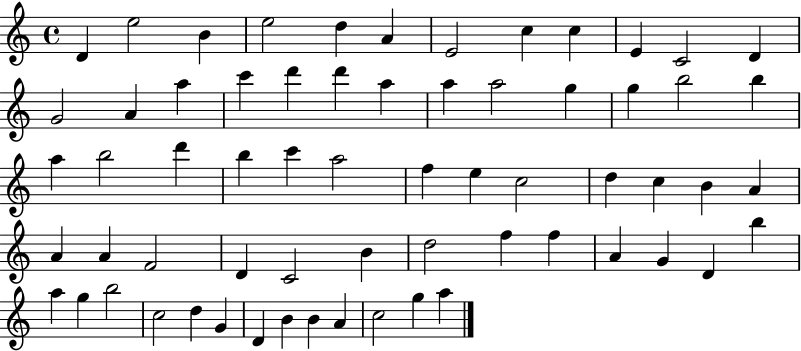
{
  \clef treble
  \time 4/4
  \defaultTimeSignature
  \key c \major
  d'4 e''2 b'4 | e''2 d''4 a'4 | e'2 c''4 c''4 | e'4 c'2 d'4 | \break g'2 a'4 a''4 | c'''4 d'''4 d'''4 a''4 | a''4 a''2 g''4 | g''4 b''2 b''4 | \break a''4 b''2 d'''4 | b''4 c'''4 a''2 | f''4 e''4 c''2 | d''4 c''4 b'4 a'4 | \break a'4 a'4 f'2 | d'4 c'2 b'4 | d''2 f''4 f''4 | a'4 g'4 d'4 b''4 | \break a''4 g''4 b''2 | c''2 d''4 g'4 | d'4 b'4 b'4 a'4 | c''2 g''4 a''4 | \break \bar "|."
}